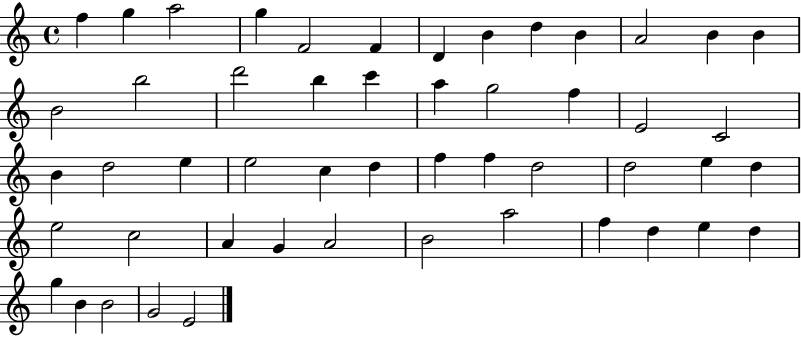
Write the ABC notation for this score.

X:1
T:
M:C
L:1/8
K:C
f2 g2 a4 | g2 F4 F2 | D2 B2 d2 B2 | A4 B2 B2 |
B4 b4 | d'4 b2 c'2 | a2 g4 f2 | E4 C4 |
B2 d4 e2 | e4 c2 d2 | f2 f2 d4 | d4 e2 d2 |
e4 c4 | A2 G2 A4 | B4 a4 | f2 d2 e2 d2 |
g2 B2 B4 | G4 E4 |]